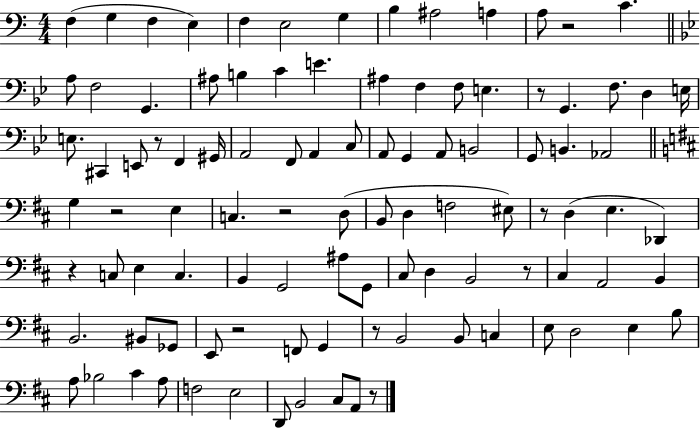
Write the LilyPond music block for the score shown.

{
  \clef bass
  \numericTimeSignature
  \time 4/4
  \key c \major
  f4( g4 f4 e4) | f4 e2 g4 | b4 ais2 a4 | a8 r2 c'4. | \break \bar "||" \break \key g \minor a8 f2 g,4. | ais8 b4 c'4 e'4. | ais4 f4 f8 e4. | r8 g,4. f8. d4 e16 | \break e8. cis,4 e,8 r8 f,4 gis,16 | a,2 f,8 a,4 c8 | a,8 g,4 a,8 b,2 | g,8 b,4. aes,2 | \break \bar "||" \break \key d \major g4 r2 e4 | c4. r2 d8( | b,8 d4 f2 eis8) | r8 d4( e4. des,4) | \break r4 c8 e4 c4. | b,4 g,2 ais8 g,8 | cis8 d4 b,2 r8 | cis4 a,2 b,4 | \break b,2. bis,8 ges,8 | e,8 r2 f,8 g,4 | r8 b,2 b,8 c4 | e8 d2 e4 b8 | \break a8 bes2 cis'4 a8 | f2 e2 | d,8 b,2 cis8 a,8 r8 | \bar "|."
}